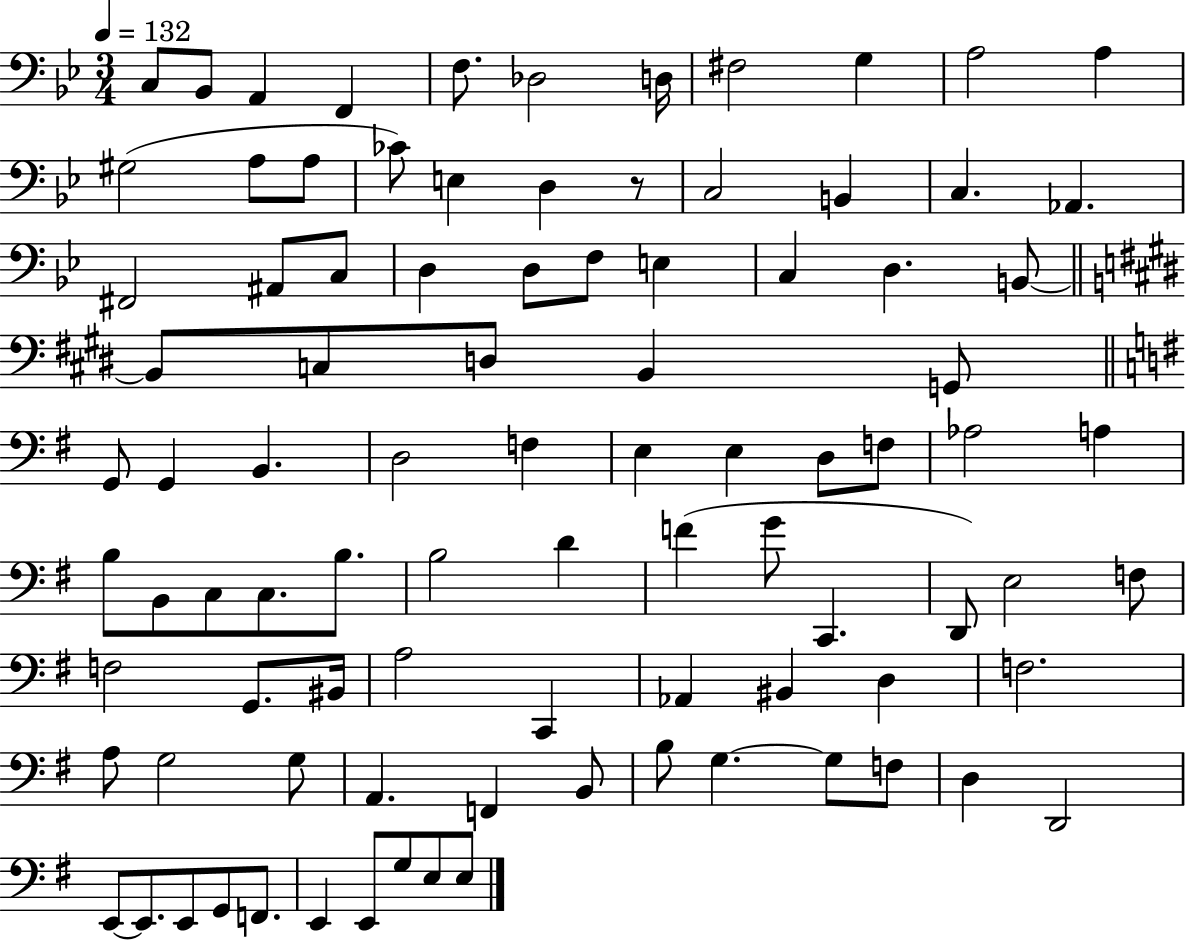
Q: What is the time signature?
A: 3/4